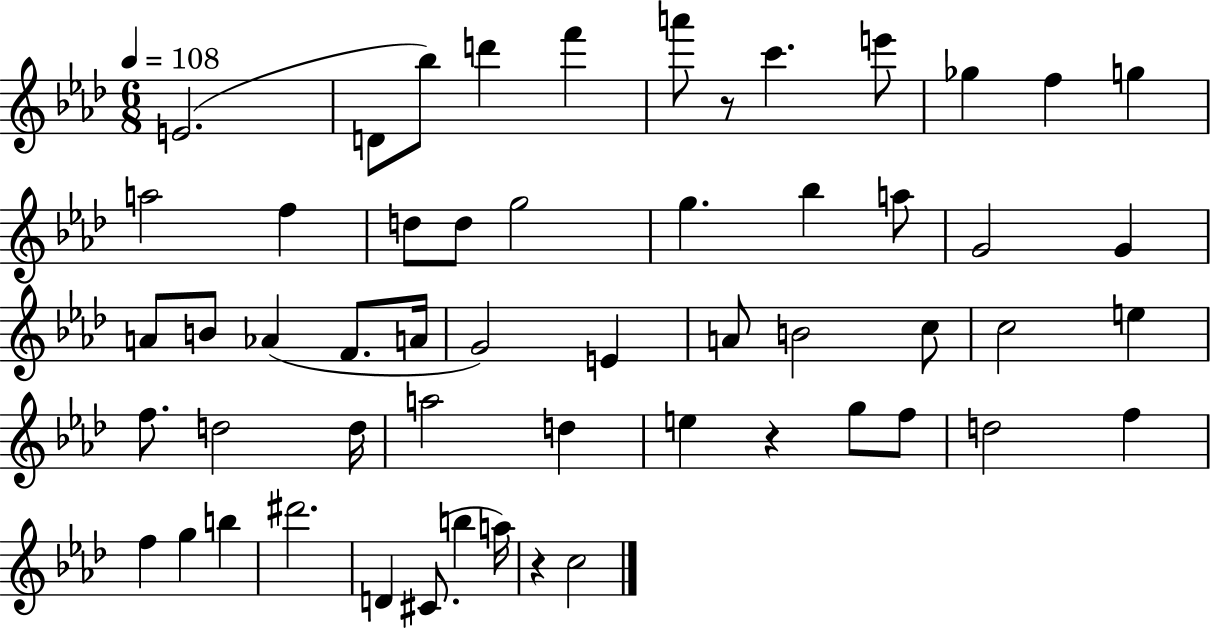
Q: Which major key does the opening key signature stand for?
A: Ab major